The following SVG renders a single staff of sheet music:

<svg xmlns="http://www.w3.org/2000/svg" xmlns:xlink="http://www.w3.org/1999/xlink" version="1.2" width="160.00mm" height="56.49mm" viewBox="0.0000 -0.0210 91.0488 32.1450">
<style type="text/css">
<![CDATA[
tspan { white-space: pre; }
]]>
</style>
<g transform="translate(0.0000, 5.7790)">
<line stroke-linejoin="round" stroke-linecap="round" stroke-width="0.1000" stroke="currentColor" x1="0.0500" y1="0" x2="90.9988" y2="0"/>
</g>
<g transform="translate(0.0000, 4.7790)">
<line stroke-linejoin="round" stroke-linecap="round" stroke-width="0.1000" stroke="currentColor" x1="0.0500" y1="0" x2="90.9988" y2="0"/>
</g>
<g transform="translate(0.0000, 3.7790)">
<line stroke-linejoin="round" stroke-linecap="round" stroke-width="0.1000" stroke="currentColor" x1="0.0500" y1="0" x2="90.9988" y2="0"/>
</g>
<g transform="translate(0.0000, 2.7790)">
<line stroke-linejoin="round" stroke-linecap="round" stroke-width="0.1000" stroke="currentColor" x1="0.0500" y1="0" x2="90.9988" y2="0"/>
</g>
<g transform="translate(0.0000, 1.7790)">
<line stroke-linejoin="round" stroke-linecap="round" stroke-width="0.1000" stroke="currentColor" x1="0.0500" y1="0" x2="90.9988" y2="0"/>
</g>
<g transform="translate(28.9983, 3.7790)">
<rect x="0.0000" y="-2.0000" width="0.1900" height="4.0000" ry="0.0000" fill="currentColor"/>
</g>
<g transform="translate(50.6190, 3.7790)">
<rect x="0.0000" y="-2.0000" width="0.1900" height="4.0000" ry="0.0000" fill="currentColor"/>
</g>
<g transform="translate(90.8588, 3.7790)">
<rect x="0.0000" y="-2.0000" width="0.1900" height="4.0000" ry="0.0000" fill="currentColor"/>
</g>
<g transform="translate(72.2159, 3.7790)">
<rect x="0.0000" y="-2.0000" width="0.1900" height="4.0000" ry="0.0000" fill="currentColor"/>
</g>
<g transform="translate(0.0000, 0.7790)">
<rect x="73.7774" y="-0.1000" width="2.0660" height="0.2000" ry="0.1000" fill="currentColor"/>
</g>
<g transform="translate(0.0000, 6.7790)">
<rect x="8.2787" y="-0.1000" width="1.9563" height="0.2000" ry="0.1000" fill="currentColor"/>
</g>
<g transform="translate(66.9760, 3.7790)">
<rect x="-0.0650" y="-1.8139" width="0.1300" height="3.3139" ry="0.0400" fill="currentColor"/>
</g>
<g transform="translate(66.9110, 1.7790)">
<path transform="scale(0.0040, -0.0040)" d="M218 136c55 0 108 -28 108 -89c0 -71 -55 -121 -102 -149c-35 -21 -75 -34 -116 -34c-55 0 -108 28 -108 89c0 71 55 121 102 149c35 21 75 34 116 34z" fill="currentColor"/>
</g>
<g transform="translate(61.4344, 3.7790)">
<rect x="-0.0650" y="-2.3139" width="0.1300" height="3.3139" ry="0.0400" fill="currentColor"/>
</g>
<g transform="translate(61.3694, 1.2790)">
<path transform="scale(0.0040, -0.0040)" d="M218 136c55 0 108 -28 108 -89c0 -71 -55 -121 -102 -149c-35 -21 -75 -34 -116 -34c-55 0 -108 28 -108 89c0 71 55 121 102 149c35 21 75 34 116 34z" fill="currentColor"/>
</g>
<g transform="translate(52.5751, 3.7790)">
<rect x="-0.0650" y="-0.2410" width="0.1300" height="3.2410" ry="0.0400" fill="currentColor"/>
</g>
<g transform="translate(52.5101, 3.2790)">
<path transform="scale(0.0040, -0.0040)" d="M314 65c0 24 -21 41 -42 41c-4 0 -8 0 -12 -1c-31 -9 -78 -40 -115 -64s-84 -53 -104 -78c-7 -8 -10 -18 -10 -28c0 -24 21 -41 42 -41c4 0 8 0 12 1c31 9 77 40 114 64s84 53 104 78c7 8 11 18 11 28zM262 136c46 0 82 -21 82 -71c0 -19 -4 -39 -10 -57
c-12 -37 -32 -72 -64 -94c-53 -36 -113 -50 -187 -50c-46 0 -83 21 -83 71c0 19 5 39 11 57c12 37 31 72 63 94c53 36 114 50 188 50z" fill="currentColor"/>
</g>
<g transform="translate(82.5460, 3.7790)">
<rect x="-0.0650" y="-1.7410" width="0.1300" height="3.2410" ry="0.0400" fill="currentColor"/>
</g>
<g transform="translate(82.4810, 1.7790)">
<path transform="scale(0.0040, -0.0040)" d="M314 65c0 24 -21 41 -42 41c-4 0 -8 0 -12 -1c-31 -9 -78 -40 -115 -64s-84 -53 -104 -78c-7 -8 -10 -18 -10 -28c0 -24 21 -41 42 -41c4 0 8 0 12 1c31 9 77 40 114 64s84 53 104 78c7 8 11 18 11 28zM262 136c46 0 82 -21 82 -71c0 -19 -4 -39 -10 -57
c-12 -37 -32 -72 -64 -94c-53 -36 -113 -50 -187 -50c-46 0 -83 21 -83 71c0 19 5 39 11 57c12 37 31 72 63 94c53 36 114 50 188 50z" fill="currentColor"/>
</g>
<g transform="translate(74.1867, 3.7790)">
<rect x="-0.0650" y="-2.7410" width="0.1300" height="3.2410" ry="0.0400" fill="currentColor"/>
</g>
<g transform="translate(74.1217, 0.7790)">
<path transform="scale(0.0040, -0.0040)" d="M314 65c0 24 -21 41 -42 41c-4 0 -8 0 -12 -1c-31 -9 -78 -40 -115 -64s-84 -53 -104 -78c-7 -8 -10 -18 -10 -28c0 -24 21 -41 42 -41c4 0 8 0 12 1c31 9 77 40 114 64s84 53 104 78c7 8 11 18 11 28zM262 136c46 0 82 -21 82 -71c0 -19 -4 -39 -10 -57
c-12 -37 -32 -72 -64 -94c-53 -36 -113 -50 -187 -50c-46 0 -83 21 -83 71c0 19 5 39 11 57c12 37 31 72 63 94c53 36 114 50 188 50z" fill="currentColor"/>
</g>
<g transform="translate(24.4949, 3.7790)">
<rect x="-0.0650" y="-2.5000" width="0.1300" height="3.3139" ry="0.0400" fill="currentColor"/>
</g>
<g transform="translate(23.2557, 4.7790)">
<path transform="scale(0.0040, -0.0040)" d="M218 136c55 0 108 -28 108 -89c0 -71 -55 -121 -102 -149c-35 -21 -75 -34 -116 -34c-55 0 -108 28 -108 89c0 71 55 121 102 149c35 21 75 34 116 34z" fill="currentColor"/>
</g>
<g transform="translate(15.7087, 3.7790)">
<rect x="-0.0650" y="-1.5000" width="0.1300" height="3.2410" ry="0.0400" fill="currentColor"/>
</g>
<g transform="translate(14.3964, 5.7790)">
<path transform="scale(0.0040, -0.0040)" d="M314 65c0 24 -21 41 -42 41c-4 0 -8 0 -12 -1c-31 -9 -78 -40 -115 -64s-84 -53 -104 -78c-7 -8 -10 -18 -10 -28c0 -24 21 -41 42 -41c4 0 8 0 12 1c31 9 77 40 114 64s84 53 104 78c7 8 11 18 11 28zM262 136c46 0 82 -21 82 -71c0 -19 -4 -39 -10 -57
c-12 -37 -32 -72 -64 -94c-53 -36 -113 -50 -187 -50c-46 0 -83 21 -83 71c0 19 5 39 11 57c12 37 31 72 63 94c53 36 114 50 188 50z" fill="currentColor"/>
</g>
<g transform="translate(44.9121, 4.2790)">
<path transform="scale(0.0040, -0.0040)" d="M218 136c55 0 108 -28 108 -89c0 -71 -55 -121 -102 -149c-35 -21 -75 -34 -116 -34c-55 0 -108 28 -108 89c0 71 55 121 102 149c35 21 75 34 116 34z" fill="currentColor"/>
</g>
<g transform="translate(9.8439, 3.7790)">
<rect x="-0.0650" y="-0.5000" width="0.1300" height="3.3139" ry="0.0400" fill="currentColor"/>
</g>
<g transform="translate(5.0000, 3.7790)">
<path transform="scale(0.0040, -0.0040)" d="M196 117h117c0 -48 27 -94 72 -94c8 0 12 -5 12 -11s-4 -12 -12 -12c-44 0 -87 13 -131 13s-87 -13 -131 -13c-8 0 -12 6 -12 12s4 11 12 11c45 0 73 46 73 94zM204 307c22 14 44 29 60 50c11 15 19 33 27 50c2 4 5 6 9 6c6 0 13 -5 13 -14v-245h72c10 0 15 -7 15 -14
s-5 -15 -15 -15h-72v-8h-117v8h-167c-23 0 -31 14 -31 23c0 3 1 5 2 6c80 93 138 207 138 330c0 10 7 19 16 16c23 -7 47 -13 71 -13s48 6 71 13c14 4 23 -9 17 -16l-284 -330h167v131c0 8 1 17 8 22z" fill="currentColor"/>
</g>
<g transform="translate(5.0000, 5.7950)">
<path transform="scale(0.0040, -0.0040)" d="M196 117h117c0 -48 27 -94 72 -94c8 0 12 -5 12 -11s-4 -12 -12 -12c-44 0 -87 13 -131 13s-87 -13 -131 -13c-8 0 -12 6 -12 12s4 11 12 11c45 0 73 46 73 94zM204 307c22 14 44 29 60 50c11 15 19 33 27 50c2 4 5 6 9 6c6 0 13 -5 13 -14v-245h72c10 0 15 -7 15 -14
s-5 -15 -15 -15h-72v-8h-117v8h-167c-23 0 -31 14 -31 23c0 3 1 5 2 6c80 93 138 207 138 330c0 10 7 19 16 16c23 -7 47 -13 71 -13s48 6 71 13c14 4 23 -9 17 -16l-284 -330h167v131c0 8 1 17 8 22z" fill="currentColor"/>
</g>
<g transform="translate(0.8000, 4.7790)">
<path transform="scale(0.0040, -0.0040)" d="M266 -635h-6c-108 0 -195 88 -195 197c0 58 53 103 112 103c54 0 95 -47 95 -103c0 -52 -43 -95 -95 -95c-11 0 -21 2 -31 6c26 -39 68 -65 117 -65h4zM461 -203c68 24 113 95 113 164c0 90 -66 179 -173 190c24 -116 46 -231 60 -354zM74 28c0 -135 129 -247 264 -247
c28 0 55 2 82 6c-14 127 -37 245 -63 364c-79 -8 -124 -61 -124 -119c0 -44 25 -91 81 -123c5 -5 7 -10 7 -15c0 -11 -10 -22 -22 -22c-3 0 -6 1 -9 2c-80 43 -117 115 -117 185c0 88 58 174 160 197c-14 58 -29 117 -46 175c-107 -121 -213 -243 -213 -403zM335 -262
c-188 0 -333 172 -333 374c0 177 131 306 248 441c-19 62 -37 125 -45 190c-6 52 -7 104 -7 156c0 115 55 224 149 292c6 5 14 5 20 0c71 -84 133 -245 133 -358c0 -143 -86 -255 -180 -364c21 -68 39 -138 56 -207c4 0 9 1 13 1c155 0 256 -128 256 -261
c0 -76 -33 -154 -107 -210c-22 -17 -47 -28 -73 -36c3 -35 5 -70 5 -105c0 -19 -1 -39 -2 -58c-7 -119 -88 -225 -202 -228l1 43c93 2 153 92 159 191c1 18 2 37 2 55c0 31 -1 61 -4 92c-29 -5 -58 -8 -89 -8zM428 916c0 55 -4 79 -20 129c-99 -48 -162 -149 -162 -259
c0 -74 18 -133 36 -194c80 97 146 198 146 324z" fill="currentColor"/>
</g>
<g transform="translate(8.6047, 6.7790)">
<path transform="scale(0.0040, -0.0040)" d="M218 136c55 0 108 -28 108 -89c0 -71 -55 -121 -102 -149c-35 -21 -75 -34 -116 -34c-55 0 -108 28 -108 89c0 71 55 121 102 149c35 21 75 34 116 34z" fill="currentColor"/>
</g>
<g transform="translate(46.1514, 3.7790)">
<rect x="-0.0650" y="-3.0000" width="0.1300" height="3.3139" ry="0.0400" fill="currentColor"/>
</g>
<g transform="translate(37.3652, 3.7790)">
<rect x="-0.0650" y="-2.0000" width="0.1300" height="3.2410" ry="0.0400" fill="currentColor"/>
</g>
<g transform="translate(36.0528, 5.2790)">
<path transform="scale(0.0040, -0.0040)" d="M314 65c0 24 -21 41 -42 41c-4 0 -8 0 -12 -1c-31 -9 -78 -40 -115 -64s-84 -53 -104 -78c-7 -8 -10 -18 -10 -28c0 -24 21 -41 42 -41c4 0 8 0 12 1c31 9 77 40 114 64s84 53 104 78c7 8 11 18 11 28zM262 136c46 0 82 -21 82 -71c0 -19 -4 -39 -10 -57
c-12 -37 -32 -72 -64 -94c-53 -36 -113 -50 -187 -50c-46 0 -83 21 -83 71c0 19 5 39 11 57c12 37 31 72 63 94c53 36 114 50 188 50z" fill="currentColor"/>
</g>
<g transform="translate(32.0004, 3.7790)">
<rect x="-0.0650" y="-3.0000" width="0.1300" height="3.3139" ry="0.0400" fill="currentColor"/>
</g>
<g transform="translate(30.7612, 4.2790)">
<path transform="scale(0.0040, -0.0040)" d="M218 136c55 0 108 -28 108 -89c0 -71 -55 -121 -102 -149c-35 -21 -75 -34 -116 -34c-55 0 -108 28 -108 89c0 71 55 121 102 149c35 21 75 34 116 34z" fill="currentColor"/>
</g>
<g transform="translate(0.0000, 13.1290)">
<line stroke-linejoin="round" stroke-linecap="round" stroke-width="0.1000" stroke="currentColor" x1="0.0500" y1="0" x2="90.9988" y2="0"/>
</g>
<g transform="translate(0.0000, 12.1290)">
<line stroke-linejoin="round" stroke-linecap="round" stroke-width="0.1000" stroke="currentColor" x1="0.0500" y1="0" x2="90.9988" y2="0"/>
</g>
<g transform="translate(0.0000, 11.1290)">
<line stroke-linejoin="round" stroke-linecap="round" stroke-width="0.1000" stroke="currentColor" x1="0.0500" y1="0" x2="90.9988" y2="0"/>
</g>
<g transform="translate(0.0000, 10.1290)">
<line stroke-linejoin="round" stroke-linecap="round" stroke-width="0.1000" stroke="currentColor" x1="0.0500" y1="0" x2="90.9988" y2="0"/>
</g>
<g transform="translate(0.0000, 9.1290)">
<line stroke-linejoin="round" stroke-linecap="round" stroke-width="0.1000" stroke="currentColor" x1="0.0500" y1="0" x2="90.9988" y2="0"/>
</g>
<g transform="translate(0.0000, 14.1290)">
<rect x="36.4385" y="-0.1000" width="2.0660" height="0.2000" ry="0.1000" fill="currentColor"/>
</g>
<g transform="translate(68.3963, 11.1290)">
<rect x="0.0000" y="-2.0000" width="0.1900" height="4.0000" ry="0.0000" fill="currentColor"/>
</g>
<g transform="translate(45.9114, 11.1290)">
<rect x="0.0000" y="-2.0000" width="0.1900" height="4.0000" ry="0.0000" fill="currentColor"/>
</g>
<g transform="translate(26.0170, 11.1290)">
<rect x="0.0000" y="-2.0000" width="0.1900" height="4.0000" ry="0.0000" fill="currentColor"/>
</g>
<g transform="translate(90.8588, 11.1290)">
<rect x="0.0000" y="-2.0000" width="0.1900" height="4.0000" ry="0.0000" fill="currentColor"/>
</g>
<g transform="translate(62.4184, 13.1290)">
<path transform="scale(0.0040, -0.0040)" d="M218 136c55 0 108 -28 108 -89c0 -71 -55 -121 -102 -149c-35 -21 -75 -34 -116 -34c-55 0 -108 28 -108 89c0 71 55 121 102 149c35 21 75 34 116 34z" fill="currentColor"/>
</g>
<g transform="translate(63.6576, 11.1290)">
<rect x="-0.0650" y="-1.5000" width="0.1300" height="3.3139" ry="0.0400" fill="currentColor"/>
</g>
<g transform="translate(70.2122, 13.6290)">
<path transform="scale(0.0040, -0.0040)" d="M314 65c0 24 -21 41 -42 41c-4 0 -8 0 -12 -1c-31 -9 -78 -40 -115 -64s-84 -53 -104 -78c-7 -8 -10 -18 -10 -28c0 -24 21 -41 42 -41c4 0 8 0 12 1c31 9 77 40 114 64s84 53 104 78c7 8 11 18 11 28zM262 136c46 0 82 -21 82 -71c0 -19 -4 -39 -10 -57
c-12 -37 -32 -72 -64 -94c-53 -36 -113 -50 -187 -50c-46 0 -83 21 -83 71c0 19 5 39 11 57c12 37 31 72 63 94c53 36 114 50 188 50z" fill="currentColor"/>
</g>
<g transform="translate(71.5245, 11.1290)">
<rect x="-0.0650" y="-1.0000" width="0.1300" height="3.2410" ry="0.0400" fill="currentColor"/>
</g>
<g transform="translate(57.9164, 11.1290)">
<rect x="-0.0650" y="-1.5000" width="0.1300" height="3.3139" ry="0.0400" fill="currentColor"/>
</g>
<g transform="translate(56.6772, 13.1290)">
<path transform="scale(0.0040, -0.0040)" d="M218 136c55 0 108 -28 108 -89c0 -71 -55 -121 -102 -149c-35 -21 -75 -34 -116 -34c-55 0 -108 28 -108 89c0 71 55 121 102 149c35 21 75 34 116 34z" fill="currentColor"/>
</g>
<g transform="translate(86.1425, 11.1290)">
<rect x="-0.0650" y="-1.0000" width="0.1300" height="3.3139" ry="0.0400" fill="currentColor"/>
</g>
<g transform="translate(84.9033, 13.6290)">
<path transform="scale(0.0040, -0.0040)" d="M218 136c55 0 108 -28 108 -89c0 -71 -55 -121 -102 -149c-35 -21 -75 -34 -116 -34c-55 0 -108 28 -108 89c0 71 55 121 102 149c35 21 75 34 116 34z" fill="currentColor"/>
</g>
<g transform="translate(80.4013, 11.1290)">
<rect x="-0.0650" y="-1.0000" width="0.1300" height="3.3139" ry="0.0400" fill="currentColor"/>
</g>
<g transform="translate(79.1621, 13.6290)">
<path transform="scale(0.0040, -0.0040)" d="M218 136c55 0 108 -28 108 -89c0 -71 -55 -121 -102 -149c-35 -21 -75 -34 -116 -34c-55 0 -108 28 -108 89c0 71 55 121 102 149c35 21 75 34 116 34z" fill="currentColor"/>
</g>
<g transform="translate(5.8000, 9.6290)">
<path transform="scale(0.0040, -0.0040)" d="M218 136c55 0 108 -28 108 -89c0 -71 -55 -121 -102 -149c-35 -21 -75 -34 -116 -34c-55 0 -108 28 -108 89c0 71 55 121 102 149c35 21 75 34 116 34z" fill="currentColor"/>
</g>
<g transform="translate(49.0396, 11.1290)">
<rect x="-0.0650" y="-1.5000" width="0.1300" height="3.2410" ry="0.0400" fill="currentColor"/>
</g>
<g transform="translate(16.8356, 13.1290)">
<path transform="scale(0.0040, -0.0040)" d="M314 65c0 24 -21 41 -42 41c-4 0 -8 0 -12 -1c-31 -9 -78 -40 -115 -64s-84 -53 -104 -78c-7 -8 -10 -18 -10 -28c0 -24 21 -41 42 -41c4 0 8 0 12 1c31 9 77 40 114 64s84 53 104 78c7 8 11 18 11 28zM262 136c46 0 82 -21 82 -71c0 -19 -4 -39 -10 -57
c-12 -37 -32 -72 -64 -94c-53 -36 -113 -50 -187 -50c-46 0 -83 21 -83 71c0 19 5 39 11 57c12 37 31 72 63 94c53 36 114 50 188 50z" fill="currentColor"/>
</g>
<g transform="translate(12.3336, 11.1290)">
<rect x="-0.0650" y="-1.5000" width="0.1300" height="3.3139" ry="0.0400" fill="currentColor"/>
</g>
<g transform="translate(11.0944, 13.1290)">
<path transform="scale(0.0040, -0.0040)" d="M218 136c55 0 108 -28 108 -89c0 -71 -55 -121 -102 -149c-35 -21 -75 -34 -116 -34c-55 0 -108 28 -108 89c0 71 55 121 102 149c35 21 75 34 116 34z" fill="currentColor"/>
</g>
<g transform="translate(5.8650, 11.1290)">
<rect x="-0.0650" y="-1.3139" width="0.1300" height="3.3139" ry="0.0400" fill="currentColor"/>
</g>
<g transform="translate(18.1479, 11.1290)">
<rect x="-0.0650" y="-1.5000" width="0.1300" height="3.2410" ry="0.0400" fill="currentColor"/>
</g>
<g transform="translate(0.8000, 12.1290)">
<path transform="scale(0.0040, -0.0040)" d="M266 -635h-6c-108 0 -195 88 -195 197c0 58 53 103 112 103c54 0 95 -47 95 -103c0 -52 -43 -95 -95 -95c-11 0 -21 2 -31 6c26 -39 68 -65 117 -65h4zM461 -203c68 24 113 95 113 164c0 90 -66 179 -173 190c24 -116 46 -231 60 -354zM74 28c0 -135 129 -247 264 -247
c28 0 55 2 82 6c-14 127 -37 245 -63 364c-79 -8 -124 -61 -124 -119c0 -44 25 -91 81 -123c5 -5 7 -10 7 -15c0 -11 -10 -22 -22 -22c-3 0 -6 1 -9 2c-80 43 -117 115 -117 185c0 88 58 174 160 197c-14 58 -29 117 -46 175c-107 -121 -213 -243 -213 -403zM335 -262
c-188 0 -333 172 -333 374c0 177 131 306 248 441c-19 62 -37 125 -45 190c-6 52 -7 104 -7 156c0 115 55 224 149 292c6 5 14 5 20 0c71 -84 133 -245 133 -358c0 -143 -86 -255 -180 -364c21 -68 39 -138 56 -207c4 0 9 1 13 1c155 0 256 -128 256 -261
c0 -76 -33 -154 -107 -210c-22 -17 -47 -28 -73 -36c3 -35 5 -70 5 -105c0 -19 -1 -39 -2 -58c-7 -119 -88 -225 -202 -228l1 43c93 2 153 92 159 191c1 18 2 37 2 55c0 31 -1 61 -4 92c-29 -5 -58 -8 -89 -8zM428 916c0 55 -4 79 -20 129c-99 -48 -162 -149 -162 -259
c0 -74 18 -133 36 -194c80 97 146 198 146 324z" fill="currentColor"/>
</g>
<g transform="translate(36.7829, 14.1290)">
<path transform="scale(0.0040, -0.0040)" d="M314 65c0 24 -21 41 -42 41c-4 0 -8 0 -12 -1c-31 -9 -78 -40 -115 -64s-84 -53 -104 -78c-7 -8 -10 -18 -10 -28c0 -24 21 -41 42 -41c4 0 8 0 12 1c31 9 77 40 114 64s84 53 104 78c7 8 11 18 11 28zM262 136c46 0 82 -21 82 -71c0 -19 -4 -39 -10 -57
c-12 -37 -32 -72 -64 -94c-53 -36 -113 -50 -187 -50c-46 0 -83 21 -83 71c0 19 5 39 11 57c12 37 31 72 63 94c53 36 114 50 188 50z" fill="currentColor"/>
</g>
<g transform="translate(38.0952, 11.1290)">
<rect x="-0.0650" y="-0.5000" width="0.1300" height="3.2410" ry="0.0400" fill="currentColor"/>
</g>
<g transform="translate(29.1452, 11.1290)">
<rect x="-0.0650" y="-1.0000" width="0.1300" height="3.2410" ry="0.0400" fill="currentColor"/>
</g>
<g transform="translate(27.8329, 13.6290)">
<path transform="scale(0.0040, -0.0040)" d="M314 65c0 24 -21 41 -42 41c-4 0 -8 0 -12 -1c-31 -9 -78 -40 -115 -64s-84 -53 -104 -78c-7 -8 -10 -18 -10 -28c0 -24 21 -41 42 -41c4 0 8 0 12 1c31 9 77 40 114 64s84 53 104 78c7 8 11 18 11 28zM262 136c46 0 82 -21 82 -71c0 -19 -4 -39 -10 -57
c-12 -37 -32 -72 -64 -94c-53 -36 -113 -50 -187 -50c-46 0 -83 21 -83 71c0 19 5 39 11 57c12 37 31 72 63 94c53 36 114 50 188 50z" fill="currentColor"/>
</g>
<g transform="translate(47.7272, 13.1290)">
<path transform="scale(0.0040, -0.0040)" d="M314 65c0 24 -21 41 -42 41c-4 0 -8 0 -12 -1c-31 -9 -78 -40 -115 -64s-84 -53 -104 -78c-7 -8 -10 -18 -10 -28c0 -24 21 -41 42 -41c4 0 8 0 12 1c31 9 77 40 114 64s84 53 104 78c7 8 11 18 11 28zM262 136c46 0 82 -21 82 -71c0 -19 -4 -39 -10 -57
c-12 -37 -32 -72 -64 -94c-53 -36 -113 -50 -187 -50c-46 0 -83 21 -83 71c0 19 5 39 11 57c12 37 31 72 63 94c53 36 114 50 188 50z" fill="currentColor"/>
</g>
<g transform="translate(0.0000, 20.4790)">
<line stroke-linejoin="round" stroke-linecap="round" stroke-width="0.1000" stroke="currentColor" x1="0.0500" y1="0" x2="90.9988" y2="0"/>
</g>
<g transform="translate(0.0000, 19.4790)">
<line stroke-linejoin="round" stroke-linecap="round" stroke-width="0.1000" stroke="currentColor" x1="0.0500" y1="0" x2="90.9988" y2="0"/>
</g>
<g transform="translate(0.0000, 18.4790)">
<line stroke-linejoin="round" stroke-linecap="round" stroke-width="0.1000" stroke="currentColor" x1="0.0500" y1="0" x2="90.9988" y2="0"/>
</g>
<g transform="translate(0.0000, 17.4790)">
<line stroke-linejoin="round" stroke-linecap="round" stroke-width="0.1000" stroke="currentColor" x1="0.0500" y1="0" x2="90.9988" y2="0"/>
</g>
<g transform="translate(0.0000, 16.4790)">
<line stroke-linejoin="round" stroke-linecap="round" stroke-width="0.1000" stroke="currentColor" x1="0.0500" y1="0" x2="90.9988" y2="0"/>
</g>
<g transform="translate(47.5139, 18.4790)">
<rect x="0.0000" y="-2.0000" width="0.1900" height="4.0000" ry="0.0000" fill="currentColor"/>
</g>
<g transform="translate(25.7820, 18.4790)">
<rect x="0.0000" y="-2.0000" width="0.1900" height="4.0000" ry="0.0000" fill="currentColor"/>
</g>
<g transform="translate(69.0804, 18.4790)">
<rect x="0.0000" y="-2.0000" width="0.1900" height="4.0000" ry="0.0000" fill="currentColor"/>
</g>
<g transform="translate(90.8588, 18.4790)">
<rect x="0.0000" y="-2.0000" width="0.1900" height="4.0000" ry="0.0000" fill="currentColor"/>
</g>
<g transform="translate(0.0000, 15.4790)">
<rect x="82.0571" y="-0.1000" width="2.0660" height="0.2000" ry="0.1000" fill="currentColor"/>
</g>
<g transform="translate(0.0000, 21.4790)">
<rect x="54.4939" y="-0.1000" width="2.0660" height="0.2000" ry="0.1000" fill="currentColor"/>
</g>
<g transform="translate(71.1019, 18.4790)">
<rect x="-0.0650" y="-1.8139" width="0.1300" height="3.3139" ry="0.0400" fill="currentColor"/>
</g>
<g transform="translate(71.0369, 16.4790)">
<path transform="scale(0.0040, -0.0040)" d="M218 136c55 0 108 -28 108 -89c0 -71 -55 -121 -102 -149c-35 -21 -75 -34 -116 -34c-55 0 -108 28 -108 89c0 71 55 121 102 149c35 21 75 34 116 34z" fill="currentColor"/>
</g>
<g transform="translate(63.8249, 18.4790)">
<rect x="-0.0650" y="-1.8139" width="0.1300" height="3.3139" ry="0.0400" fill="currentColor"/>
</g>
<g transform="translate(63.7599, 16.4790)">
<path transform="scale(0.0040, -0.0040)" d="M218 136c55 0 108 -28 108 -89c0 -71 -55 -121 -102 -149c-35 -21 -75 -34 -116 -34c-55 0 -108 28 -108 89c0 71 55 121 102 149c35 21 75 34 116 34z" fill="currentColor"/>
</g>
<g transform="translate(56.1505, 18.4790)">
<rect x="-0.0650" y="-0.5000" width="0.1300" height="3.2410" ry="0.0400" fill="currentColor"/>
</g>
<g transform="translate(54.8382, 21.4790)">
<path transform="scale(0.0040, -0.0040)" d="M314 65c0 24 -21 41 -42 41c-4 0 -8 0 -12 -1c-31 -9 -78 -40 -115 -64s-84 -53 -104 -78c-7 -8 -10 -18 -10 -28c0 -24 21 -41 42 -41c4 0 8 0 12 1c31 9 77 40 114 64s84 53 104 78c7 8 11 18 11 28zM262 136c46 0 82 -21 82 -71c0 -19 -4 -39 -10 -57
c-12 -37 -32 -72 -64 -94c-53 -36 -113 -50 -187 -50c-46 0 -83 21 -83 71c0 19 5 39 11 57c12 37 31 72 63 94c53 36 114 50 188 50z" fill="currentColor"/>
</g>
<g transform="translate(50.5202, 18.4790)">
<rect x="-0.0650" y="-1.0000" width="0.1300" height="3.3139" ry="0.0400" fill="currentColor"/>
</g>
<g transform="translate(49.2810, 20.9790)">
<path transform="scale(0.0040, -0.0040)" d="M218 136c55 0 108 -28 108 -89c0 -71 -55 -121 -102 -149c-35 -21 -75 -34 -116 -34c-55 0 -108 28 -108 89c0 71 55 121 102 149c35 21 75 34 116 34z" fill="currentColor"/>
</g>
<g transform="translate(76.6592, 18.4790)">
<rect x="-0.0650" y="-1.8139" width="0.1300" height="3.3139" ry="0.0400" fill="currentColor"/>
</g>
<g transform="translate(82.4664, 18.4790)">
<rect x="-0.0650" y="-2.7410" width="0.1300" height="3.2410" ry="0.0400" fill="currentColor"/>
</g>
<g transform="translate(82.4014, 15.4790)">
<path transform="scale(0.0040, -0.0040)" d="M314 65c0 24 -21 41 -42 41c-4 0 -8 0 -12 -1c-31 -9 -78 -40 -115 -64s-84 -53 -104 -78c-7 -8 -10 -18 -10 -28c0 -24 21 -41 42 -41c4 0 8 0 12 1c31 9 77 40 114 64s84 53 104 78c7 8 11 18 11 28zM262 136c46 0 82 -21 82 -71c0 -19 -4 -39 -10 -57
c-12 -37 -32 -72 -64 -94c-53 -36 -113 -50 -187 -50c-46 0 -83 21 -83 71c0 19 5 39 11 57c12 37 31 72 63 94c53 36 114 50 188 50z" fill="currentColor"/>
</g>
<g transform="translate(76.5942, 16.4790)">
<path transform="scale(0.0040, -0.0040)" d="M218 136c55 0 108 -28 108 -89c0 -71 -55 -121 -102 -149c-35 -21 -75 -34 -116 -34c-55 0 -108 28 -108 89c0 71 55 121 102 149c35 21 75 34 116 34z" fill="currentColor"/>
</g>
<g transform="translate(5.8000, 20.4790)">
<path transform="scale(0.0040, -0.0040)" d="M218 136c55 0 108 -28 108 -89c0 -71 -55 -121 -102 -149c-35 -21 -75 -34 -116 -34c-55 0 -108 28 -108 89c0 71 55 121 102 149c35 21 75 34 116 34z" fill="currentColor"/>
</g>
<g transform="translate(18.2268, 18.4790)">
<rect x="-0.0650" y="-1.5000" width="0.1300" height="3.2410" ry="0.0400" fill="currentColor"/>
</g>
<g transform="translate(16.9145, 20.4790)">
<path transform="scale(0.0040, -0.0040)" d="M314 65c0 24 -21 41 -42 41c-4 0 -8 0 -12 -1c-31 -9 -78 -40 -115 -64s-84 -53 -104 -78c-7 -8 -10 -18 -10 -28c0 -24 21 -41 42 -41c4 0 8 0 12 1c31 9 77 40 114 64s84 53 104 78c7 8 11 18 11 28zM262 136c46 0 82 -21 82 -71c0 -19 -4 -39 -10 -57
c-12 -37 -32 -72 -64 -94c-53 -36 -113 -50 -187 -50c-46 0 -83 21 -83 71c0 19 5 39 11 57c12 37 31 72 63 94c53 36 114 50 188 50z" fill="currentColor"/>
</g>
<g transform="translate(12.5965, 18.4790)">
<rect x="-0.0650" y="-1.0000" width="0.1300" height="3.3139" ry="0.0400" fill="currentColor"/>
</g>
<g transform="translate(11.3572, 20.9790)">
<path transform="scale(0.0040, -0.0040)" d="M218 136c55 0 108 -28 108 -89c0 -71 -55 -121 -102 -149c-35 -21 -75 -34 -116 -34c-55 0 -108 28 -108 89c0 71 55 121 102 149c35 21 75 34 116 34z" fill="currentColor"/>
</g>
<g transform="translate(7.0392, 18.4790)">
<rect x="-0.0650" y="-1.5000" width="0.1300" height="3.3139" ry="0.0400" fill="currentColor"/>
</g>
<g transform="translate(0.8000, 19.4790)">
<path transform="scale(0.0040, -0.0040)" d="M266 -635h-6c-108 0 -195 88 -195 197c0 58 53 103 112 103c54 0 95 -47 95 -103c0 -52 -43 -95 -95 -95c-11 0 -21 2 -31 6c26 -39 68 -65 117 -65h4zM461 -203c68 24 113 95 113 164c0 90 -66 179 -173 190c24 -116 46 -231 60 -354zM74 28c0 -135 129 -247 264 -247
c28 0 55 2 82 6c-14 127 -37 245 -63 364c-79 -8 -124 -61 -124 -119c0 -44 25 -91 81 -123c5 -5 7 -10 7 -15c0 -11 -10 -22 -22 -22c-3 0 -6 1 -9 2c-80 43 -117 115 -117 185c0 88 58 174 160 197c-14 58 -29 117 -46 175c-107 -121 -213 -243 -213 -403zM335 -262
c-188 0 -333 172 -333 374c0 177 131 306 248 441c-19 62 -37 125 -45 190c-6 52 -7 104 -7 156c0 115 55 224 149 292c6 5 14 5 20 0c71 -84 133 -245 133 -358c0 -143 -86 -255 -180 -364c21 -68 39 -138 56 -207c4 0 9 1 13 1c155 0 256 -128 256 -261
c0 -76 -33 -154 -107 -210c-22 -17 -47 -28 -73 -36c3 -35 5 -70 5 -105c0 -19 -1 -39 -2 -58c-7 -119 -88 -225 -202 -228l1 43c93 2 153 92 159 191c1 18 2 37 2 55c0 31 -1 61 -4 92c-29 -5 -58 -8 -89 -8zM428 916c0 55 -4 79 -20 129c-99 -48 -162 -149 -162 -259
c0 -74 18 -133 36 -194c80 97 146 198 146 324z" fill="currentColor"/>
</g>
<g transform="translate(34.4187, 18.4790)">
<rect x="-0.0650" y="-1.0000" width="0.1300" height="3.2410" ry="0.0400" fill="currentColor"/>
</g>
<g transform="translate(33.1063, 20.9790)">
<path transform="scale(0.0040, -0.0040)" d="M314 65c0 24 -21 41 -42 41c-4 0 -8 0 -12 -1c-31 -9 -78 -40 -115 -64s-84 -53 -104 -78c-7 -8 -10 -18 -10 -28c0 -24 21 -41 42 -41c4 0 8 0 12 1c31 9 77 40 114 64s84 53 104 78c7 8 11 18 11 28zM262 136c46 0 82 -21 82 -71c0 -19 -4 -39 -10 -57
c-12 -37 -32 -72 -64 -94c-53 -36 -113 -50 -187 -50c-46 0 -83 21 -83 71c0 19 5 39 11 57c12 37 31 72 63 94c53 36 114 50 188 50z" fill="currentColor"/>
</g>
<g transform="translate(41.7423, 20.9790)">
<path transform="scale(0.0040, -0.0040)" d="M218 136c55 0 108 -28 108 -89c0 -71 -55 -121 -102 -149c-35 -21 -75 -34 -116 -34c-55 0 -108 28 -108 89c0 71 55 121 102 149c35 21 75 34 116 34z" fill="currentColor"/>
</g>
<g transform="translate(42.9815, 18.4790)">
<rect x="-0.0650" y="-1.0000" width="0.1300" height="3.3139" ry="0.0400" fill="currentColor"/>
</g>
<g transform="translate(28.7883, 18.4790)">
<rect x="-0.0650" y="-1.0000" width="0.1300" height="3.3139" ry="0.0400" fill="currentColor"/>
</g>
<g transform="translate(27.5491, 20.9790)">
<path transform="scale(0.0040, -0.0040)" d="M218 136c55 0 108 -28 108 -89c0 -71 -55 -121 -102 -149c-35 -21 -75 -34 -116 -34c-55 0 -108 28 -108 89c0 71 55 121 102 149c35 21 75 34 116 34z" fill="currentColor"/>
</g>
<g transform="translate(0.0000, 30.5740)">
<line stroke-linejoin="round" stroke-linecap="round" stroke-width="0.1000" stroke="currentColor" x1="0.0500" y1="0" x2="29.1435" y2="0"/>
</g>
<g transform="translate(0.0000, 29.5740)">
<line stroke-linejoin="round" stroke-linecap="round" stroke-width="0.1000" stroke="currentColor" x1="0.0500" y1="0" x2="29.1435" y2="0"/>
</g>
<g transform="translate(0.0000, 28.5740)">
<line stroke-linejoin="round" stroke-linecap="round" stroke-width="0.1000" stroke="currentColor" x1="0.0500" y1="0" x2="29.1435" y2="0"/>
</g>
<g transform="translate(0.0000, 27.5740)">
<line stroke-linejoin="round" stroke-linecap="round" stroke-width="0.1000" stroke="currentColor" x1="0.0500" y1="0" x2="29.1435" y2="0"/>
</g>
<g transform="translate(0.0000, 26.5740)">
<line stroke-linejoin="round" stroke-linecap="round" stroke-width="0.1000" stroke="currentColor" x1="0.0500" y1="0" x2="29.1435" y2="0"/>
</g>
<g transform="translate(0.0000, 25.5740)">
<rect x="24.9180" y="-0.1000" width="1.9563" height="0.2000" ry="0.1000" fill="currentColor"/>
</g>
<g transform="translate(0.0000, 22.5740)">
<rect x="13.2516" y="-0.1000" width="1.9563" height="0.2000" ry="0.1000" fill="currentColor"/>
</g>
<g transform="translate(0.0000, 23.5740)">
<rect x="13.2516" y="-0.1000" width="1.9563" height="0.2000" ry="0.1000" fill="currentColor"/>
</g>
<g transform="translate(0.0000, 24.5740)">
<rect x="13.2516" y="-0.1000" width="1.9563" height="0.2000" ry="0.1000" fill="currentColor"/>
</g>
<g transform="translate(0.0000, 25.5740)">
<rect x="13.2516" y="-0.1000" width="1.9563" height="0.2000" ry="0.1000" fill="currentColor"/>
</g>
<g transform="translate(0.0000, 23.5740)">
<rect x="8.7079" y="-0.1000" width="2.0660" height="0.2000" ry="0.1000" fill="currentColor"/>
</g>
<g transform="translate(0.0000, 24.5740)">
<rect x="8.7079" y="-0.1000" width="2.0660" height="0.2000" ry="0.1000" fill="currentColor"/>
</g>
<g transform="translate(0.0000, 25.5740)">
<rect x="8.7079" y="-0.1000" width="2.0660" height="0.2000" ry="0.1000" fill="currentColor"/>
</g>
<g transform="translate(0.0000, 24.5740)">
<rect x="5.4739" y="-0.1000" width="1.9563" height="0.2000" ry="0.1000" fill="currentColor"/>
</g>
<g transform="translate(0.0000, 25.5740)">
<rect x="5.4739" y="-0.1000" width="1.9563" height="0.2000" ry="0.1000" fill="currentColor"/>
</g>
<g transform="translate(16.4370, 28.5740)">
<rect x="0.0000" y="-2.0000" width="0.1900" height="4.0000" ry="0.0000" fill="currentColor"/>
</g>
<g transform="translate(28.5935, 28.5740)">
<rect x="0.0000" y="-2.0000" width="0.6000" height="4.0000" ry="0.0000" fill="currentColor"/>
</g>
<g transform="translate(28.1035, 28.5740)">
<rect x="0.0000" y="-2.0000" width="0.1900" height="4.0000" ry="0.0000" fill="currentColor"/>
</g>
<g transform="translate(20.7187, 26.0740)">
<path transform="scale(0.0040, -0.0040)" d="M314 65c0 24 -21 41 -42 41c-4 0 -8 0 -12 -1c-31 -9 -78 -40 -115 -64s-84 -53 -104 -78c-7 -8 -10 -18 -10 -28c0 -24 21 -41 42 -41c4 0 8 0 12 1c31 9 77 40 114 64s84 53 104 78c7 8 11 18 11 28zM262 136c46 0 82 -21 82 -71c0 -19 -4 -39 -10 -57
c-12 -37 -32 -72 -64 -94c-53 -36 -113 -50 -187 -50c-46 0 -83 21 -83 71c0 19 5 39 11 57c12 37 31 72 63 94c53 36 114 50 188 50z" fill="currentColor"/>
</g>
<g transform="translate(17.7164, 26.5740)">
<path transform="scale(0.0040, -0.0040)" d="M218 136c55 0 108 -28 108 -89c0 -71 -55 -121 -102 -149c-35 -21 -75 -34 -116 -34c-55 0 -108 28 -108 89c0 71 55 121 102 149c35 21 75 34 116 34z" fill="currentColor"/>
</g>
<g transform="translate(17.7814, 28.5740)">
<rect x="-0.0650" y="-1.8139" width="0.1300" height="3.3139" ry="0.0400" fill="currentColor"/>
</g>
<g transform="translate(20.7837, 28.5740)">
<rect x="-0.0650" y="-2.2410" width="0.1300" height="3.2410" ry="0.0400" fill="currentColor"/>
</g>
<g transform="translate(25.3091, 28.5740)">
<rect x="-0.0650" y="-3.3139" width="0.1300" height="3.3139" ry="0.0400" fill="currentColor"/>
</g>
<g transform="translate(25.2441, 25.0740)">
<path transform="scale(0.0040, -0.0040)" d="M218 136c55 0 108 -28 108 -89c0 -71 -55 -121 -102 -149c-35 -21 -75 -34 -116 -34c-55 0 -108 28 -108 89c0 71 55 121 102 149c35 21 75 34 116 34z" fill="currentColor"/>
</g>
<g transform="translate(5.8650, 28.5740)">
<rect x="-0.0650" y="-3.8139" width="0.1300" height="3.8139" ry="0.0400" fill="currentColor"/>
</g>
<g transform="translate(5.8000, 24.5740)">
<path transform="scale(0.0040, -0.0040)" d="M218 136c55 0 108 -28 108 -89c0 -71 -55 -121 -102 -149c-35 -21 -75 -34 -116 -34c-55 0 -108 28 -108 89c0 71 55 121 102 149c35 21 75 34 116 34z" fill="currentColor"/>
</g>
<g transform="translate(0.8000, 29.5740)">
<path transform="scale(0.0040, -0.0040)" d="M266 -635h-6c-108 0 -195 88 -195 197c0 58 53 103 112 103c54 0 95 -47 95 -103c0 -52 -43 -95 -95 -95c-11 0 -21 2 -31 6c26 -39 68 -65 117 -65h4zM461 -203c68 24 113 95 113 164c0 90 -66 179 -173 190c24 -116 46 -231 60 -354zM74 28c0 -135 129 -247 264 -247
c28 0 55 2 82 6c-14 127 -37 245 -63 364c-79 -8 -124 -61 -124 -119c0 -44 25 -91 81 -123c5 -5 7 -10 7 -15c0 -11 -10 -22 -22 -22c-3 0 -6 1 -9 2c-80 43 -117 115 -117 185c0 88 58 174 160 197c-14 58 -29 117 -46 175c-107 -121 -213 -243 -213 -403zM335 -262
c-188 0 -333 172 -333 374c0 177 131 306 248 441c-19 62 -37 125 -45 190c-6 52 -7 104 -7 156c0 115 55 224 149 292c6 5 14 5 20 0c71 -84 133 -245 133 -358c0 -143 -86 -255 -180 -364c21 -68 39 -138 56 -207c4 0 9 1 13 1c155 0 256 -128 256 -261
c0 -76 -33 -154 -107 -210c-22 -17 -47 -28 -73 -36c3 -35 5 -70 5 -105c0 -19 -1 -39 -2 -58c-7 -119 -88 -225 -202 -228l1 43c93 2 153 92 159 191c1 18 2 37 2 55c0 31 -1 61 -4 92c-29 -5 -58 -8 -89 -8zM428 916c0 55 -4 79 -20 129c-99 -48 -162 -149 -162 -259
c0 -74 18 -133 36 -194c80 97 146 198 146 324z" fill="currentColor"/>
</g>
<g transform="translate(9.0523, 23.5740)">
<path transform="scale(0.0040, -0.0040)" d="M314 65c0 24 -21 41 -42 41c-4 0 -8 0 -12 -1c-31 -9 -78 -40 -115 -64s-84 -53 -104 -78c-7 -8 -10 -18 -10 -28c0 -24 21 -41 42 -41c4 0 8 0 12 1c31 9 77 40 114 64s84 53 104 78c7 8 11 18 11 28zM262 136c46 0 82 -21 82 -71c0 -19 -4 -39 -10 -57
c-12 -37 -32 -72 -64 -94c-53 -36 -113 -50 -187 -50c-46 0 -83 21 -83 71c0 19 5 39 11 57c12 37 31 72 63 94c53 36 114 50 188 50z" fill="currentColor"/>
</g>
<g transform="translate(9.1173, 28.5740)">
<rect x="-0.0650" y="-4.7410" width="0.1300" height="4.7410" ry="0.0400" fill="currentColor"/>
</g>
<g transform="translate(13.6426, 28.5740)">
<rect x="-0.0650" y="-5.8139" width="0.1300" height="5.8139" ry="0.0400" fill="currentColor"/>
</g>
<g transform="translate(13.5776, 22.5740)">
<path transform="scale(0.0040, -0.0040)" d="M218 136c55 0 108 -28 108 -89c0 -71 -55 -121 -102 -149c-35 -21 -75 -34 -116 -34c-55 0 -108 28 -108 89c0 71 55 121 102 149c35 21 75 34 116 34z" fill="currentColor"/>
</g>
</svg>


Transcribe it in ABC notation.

X:1
T:
M:4/4
L:1/8
K:C
C2 E4 G2 | A2 F4 A2 | c4 g2 f2 | a4 f4 |
e2 E2 E4 | D4 C4 | E4 E2 E2 | D4 D2 D2 |
E2 D2 E4 | D2 D4 D2 | D2 C4 f2 | f2 f2 a4 |
c'2 e'4 g'2 | f2 g4 b2 |]